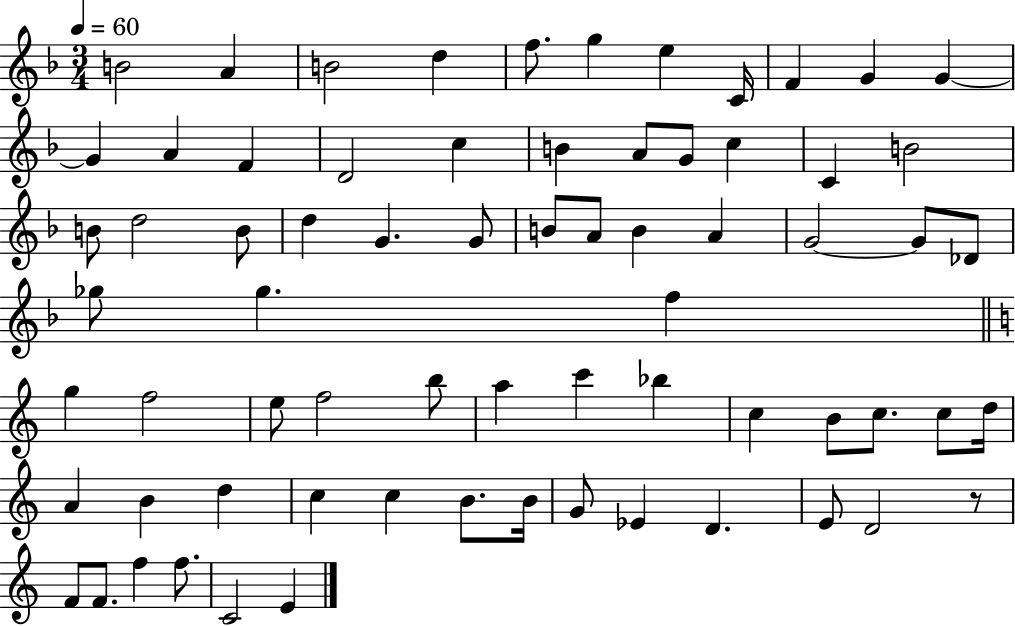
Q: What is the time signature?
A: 3/4